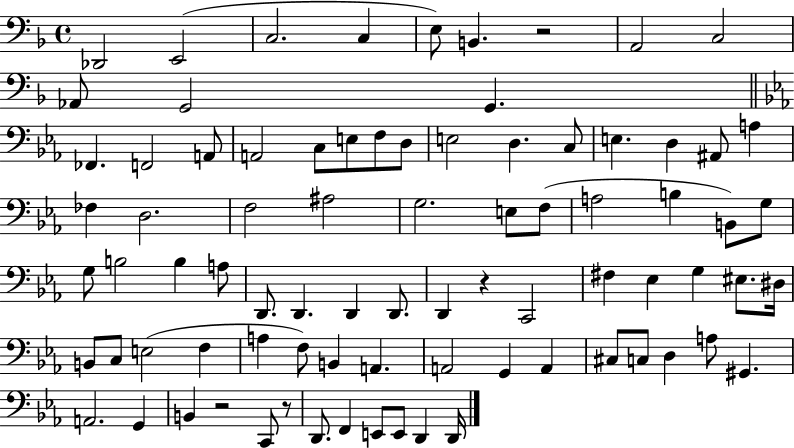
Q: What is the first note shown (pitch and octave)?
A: Db2